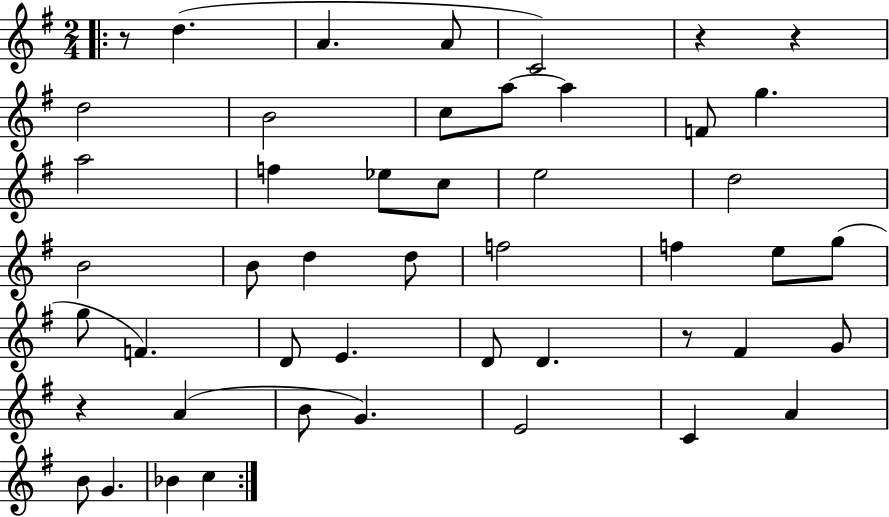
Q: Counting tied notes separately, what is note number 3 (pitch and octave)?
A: A4